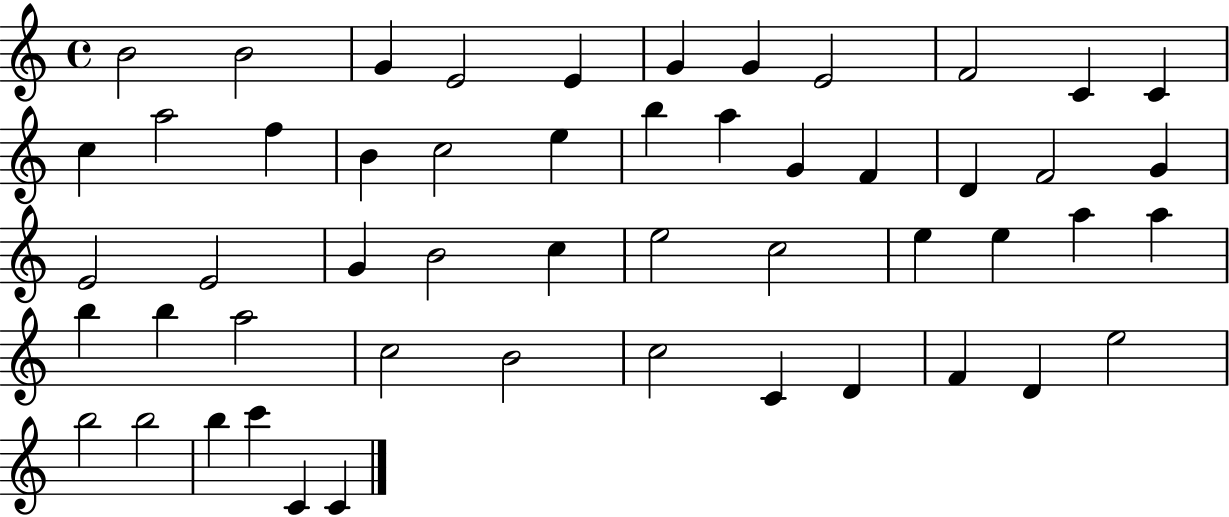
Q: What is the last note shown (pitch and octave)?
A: C4